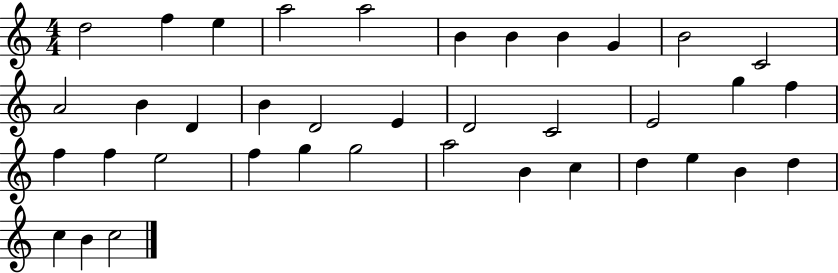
X:1
T:
M:4/4
L:1/8
K:C
d4 f2 e2 | a4 a4 | B2 B2 B2 G2 | B4 C4 |
A4 B2 D2 | B2 D4 E2 | D4 C4 | E4 g2 f2 |
f2 f2 e4 | f2 g2 g4 | a4 B2 c2 | d2 e2 B2 d2 |
c2 B2 c4 |]